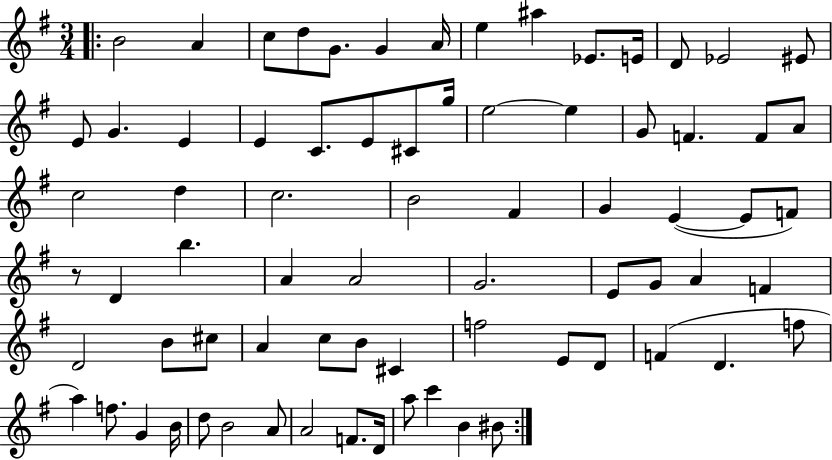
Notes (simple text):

B4/h A4/q C5/e D5/e G4/e. G4/q A4/s E5/q A#5/q Eb4/e. E4/s D4/e Eb4/h E#4/e E4/e G4/q. E4/q E4/q C4/e. E4/e C#4/e G5/s E5/h E5/q G4/e F4/q. F4/e A4/e C5/h D5/q C5/h. B4/h F#4/q G4/q E4/q E4/e F4/e R/e D4/q B5/q. A4/q A4/h G4/h. E4/e G4/e A4/q F4/q D4/h B4/e C#5/e A4/q C5/e B4/e C#4/q F5/h E4/e D4/e F4/q D4/q. F5/e A5/q F5/e. G4/q B4/s D5/e B4/h A4/e A4/h F4/e. D4/s A5/e C6/q B4/q B#4/e